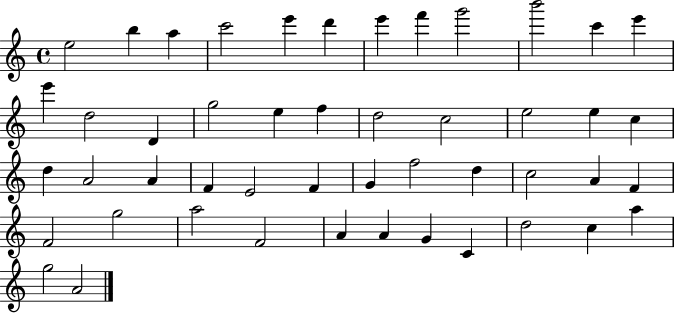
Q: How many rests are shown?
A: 0